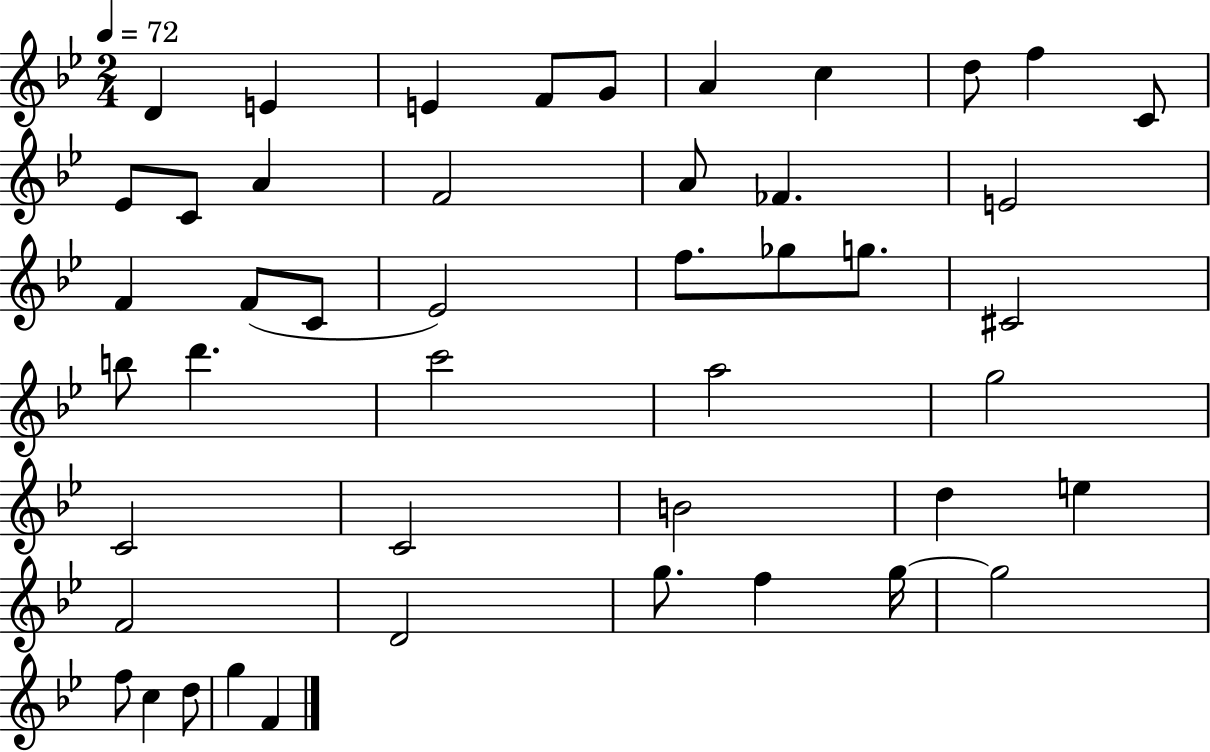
D4/q E4/q E4/q F4/e G4/e A4/q C5/q D5/e F5/q C4/e Eb4/e C4/e A4/q F4/h A4/e Fb4/q. E4/h F4/q F4/e C4/e Eb4/h F5/e. Gb5/e G5/e. C#4/h B5/e D6/q. C6/h A5/h G5/h C4/h C4/h B4/h D5/q E5/q F4/h D4/h G5/e. F5/q G5/s G5/h F5/e C5/q D5/e G5/q F4/q